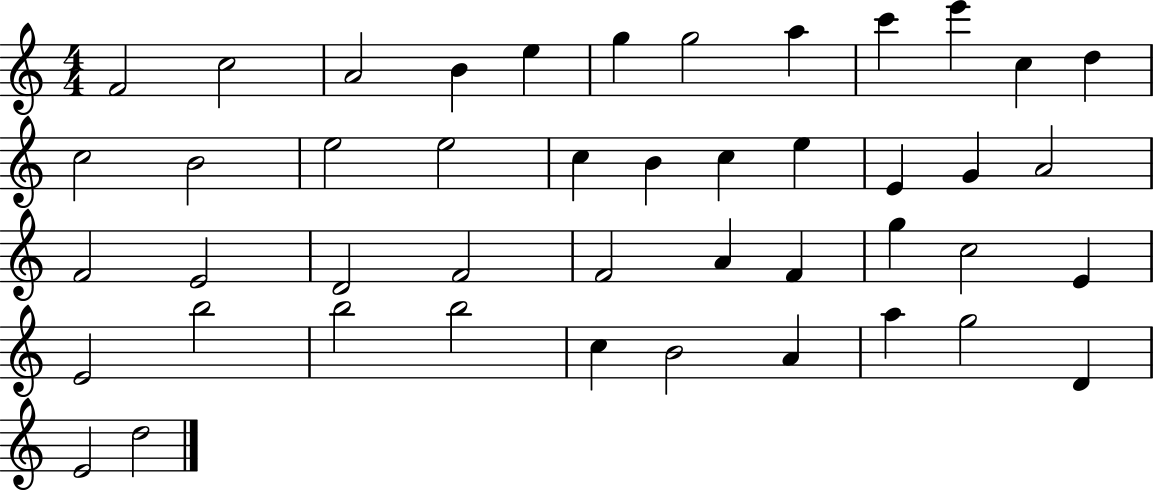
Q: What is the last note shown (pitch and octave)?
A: D5